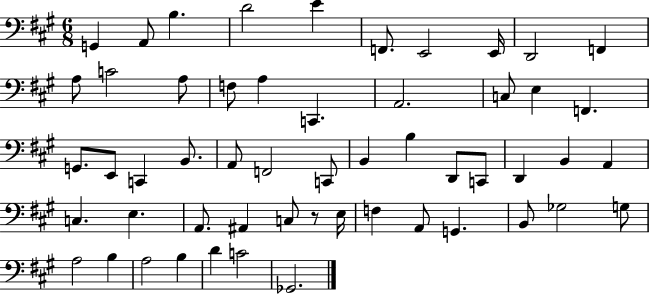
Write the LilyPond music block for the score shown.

{
  \clef bass
  \numericTimeSignature
  \time 6/8
  \key a \major
  g,4 a,8 b4. | d'2 e'4 | f,8. e,2 e,16 | d,2 f,4 | \break a8 c'2 a8 | f8 a4 c,4. | a,2. | c8 e4 f,4. | \break g,8. e,8 c,4 b,8. | a,8 f,2 c,8 | b,4 b4 d,8 c,8 | d,4 b,4 a,4 | \break c4. e4. | a,8. ais,4 c8 r8 e16 | f4 a,8 g,4. | b,8 ges2 g8 | \break a2 b4 | a2 b4 | d'4 c'2 | ges,2. | \break \bar "|."
}